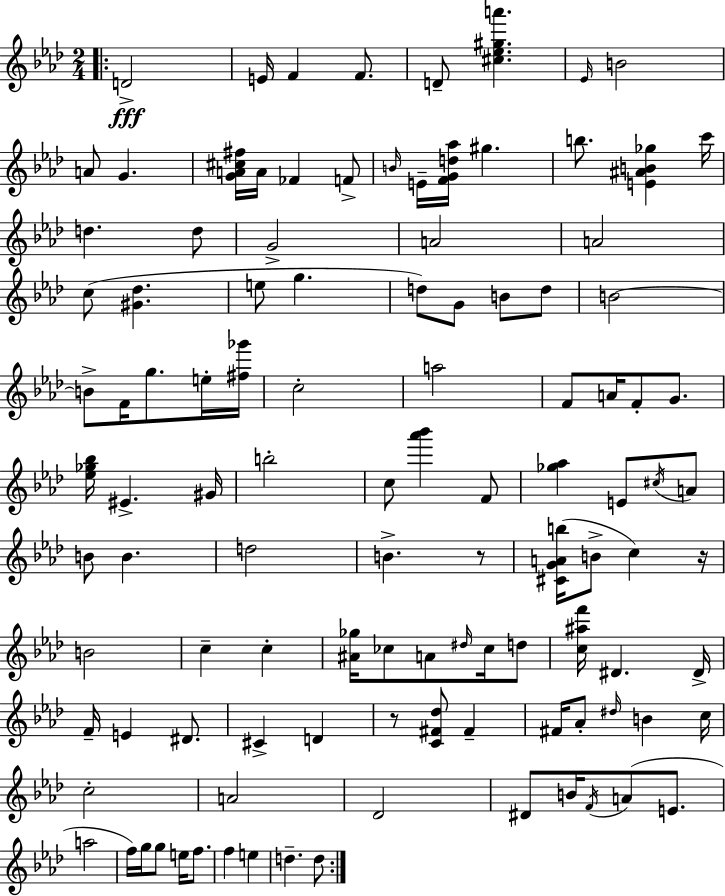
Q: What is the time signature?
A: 2/4